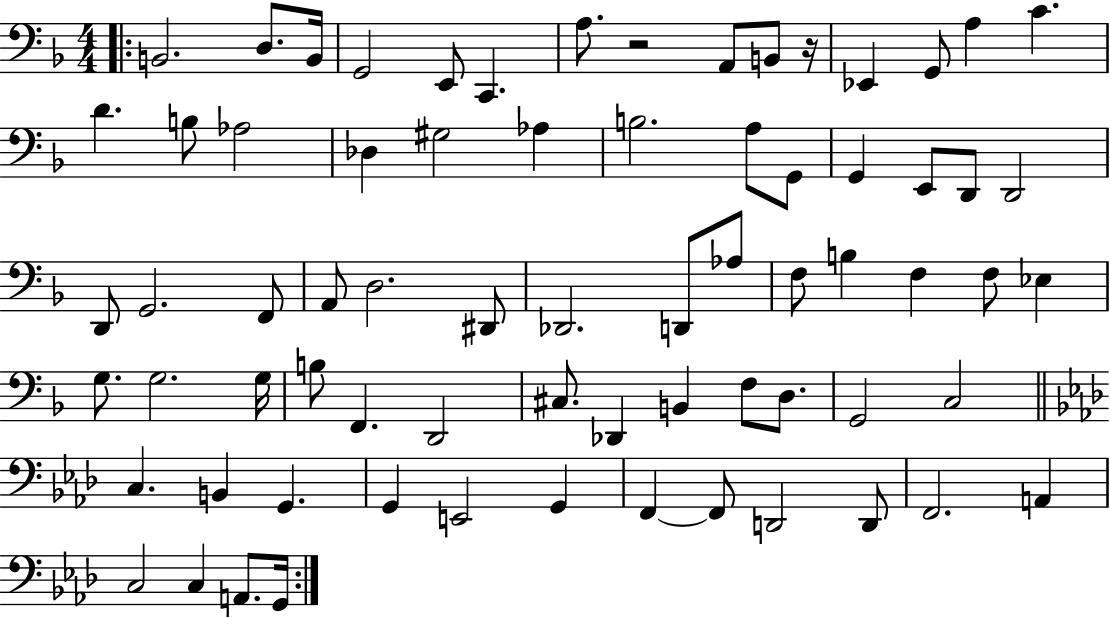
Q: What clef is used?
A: bass